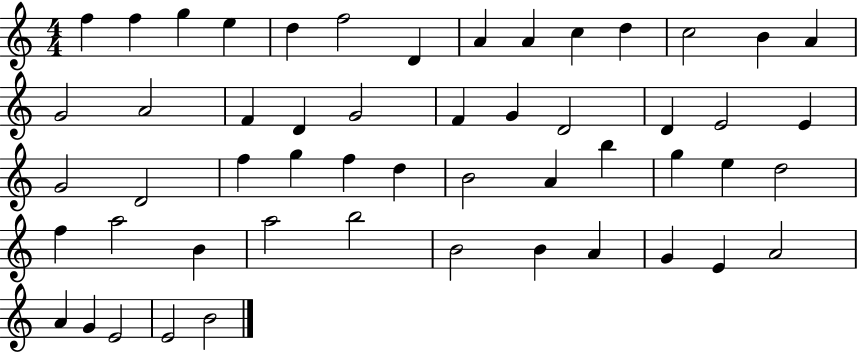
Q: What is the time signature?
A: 4/4